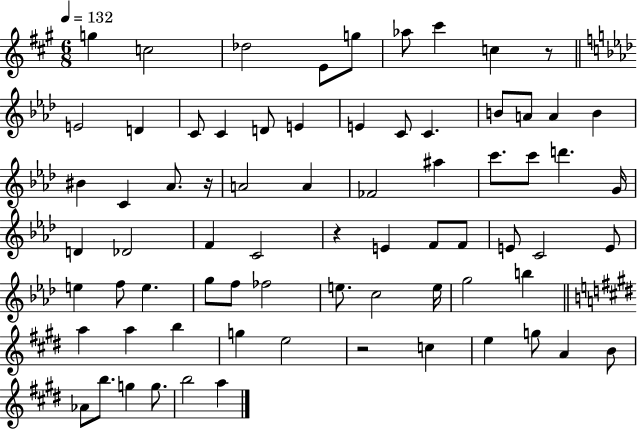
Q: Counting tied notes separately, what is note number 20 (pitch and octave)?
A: A4